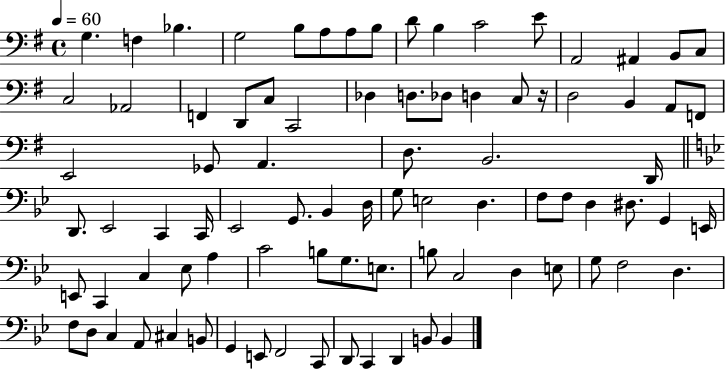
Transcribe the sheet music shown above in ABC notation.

X:1
T:
M:C
L:1/8
Q:1/4=60
K:G clef=bass
G,3 =F,2 _B,3 | G,4 B, A, A, B, | D B,2 C4 E | A,,4 ^A,,2 B,, C, |
C,4 _A,,4 | =F,,2 D,, C, C,,4 | _D,2 =D,3/2 _D, =D,2 C, z/2 | D,4 B,,2 A,, =F,, |
E,,4 _G,, A,,3 | D,3/2 B,,6 D,,/2 ||
K:Gm clef=bass
D,,3/2 E,,4 C,,2 C,,/2 | E,,4 G,,3/2 B,,2 D,/2 | G, =E,4 D,3 | F, F, D,2 ^D,3/2 G,,2 =E,,/2 |
=E,, C,,2 C,2 _E, A,2 | C4 =B, G,3/2 =E,3/2 | =B, C,4 D,2 =E, | G, F,4 D,3 |
F, D, C,2 A,, ^C,2 =B,, | G,,2 =E,, F,,4 C,, | D,, C,,2 D,,2 =B,, =B,,2 |]